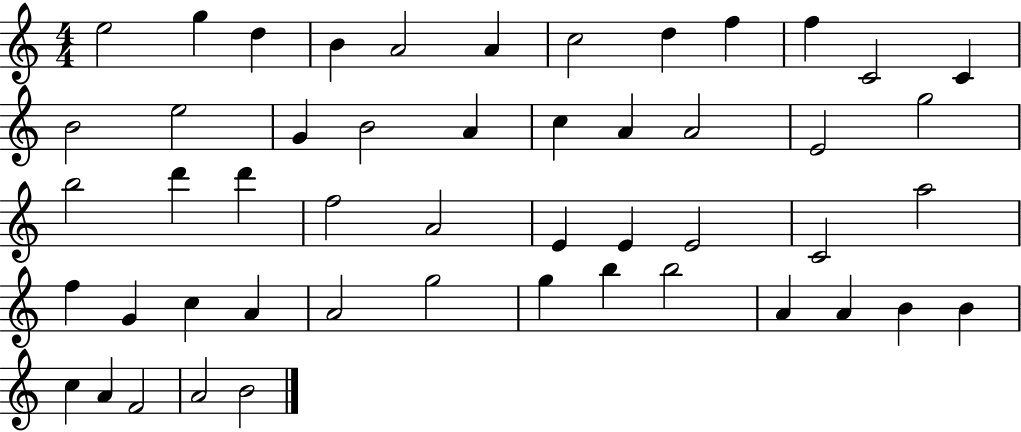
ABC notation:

X:1
T:
M:4/4
L:1/8
K:C
e4 g2 d2 | B2 A4 A2 | c4 d2 f2 | f2 C4 C2 |
B4 e4 | G2 B4 A2 | c2 A2 A4 | E4 g4 |
b4 d'2 d'2 | f4 A4 | E2 E2 E4 | C4 a4 |
f2 G2 c2 A2 | A4 g4 | g2 b2 b4 | A2 A2 B2 B2 |
c2 A2 F4 | A4 B4 |]